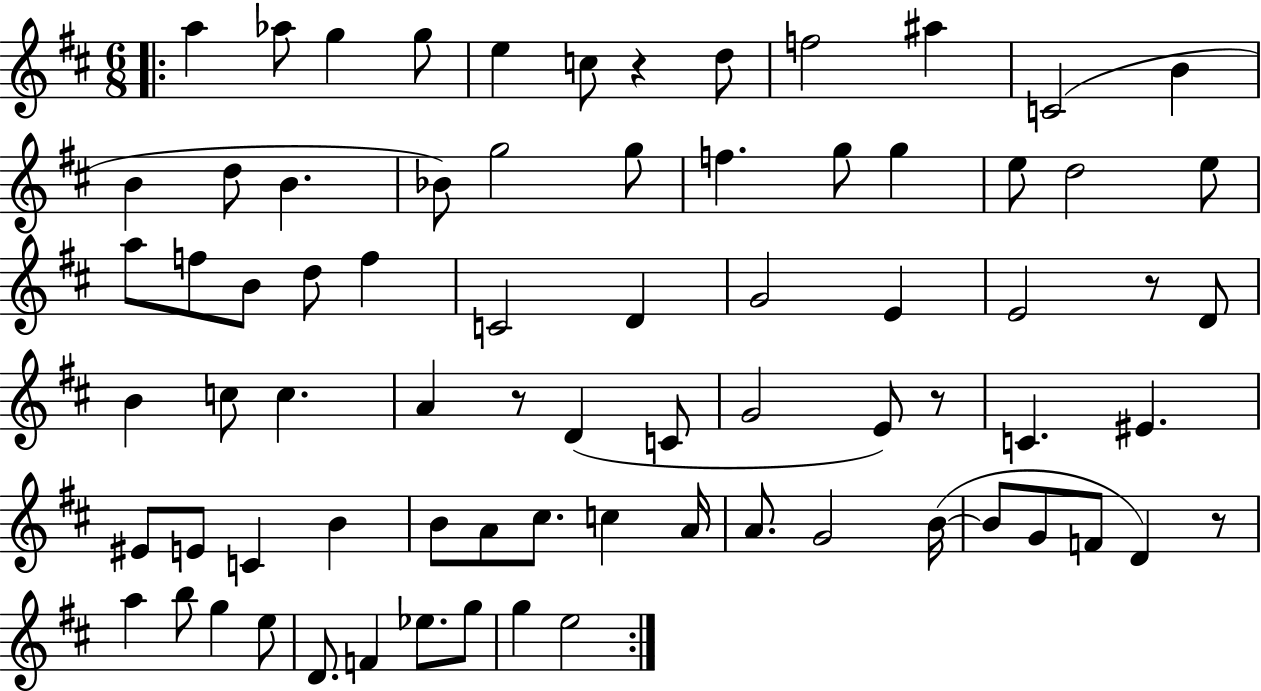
{
  \clef treble
  \numericTimeSignature
  \time 6/8
  \key d \major
  \repeat volta 2 { \bar ".|:" a''4 aes''8 g''4 g''8 | e''4 c''8 r4 d''8 | f''2 ais''4 | c'2( b'4 | \break b'4 d''8 b'4. | bes'8) g''2 g''8 | f''4. g''8 g''4 | e''8 d''2 e''8 | \break a''8 f''8 b'8 d''8 f''4 | c'2 d'4 | g'2 e'4 | e'2 r8 d'8 | \break b'4 c''8 c''4. | a'4 r8 d'4( c'8 | g'2 e'8) r8 | c'4. eis'4. | \break eis'8 e'8 c'4 b'4 | b'8 a'8 cis''8. c''4 a'16 | a'8. g'2 b'16~( | b'8 g'8 f'8 d'4) r8 | \break a''4 b''8 g''4 e''8 | d'8. f'4 ees''8. g''8 | g''4 e''2 | }
}